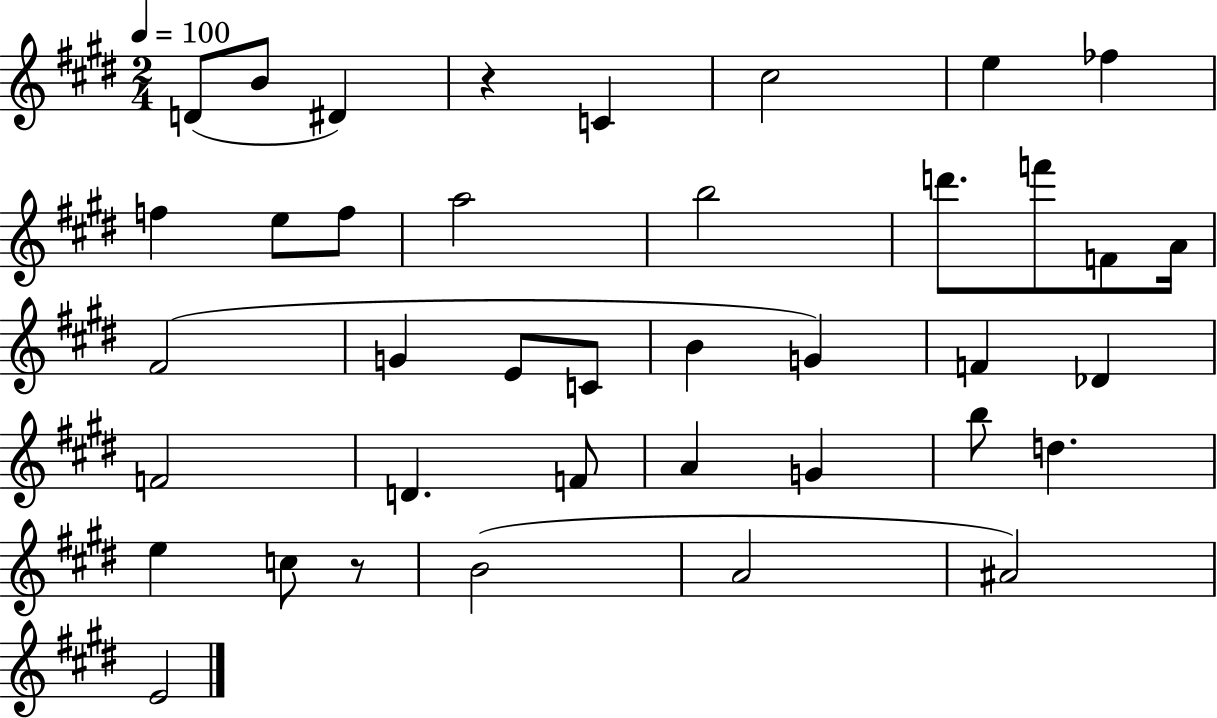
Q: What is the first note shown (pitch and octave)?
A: D4